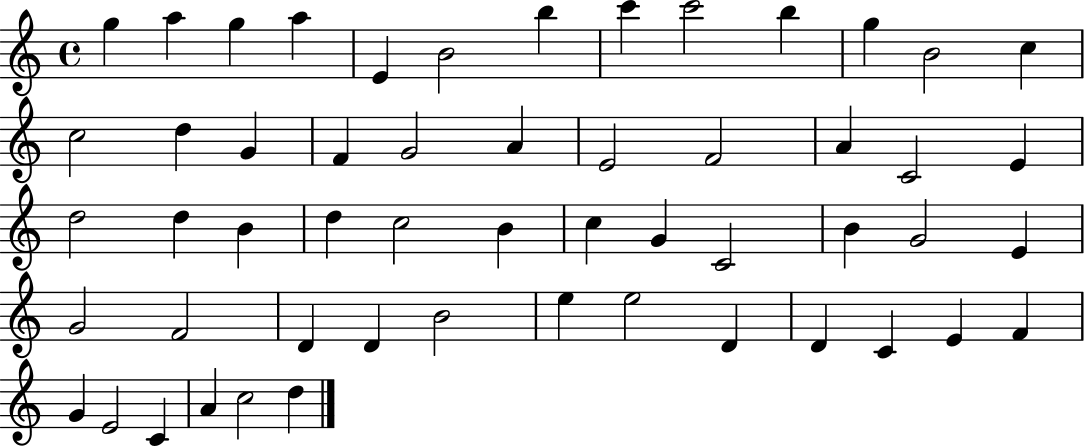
G5/q A5/q G5/q A5/q E4/q B4/h B5/q C6/q C6/h B5/q G5/q B4/h C5/q C5/h D5/q G4/q F4/q G4/h A4/q E4/h F4/h A4/q C4/h E4/q D5/h D5/q B4/q D5/q C5/h B4/q C5/q G4/q C4/h B4/q G4/h E4/q G4/h F4/h D4/q D4/q B4/h E5/q E5/h D4/q D4/q C4/q E4/q F4/q G4/q E4/h C4/q A4/q C5/h D5/q